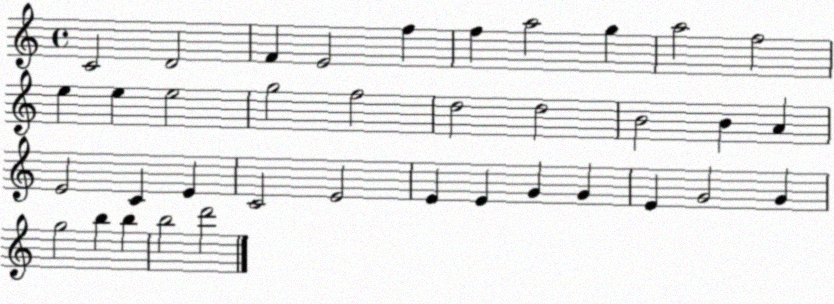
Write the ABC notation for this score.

X:1
T:
M:C
L:1/8
K:C
C4 D4 | F2 E4 f2 | f2 a4 g2 | a4 f4 |
e2 e2 e4 | g4 f4 | d4 d4 | B4 B2 A2 |
E4 C2 E2 | C4 E4 | E2 E2 G2 G2 | E2 G4 G2 |
g4 b2 b2 | b4 d'4 |]